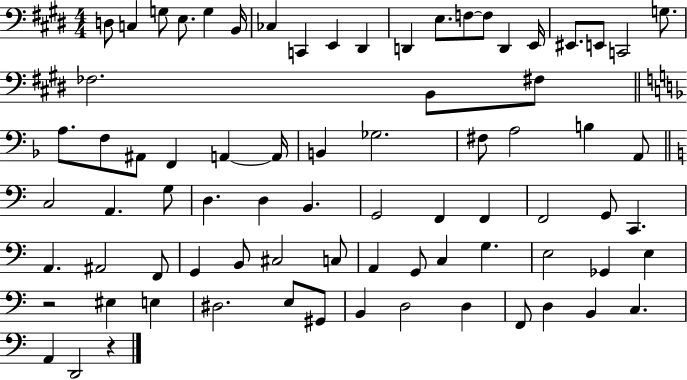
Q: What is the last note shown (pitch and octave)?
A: D2